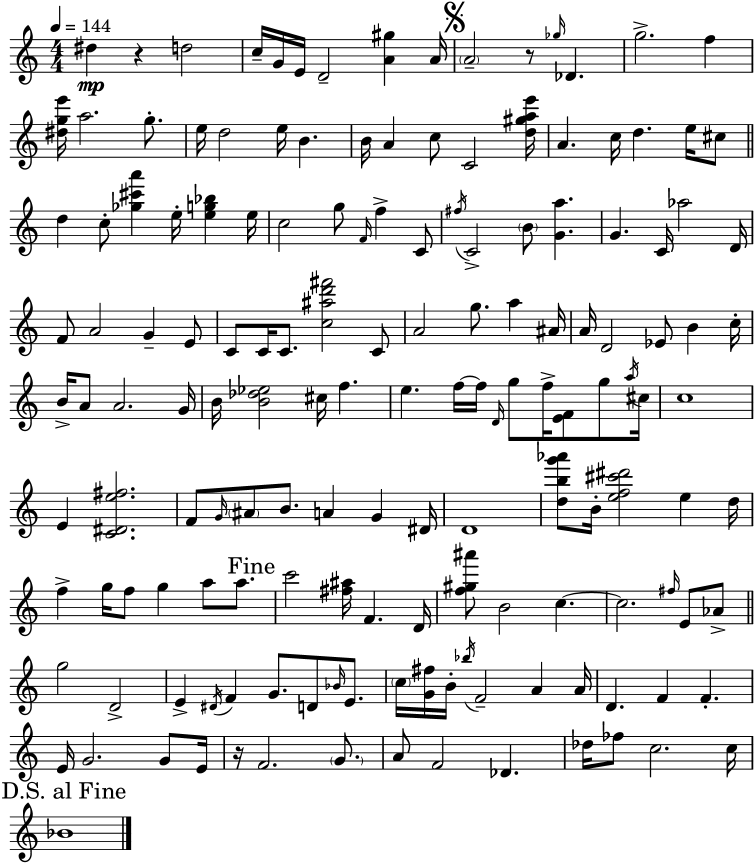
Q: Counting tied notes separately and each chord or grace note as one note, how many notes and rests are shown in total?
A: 154